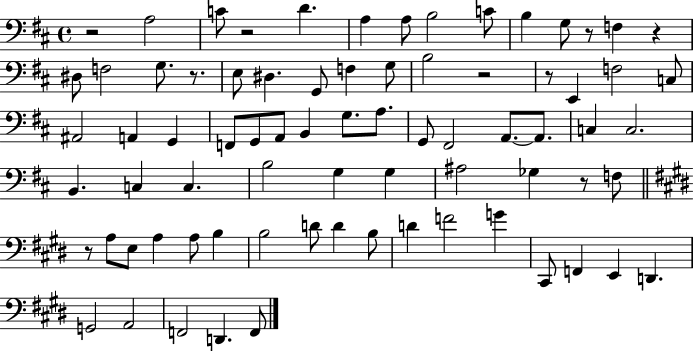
X:1
T:
M:C
L:1/8
K:D clef=bass
z4 A,4 | =C z4 D3 | A,2 A, B,4 =C | B,2 G, z =F,2 z2 |
^D, =F,4 G,3/2 z3/2 | E, ^D,3 G,, =F,2 G, | B,4 z4 | z E,,2 =F,4 =C, |
^A,,4 =A,,2 G,,2 | =F,, G,, A,, B,,2 G,3/2 A,3/2 | G,, F,,4 A,,3/2- A,,3/2 | =C,2 =C,6 |
B,,3 =C,2 =C,3 | B,4 G,2 G,2 | ^A,4 _G,2 z =F, ||
K:E clef=bass
z A, E, A,2 A, B,2 | B,4 =D =D2 B, | =D2 =F4 =G2 | C,, =F,,2 E,,2 =D,,3 |
=G,,4 A,,4 | =F,,4 =D,,3 =F,, |]